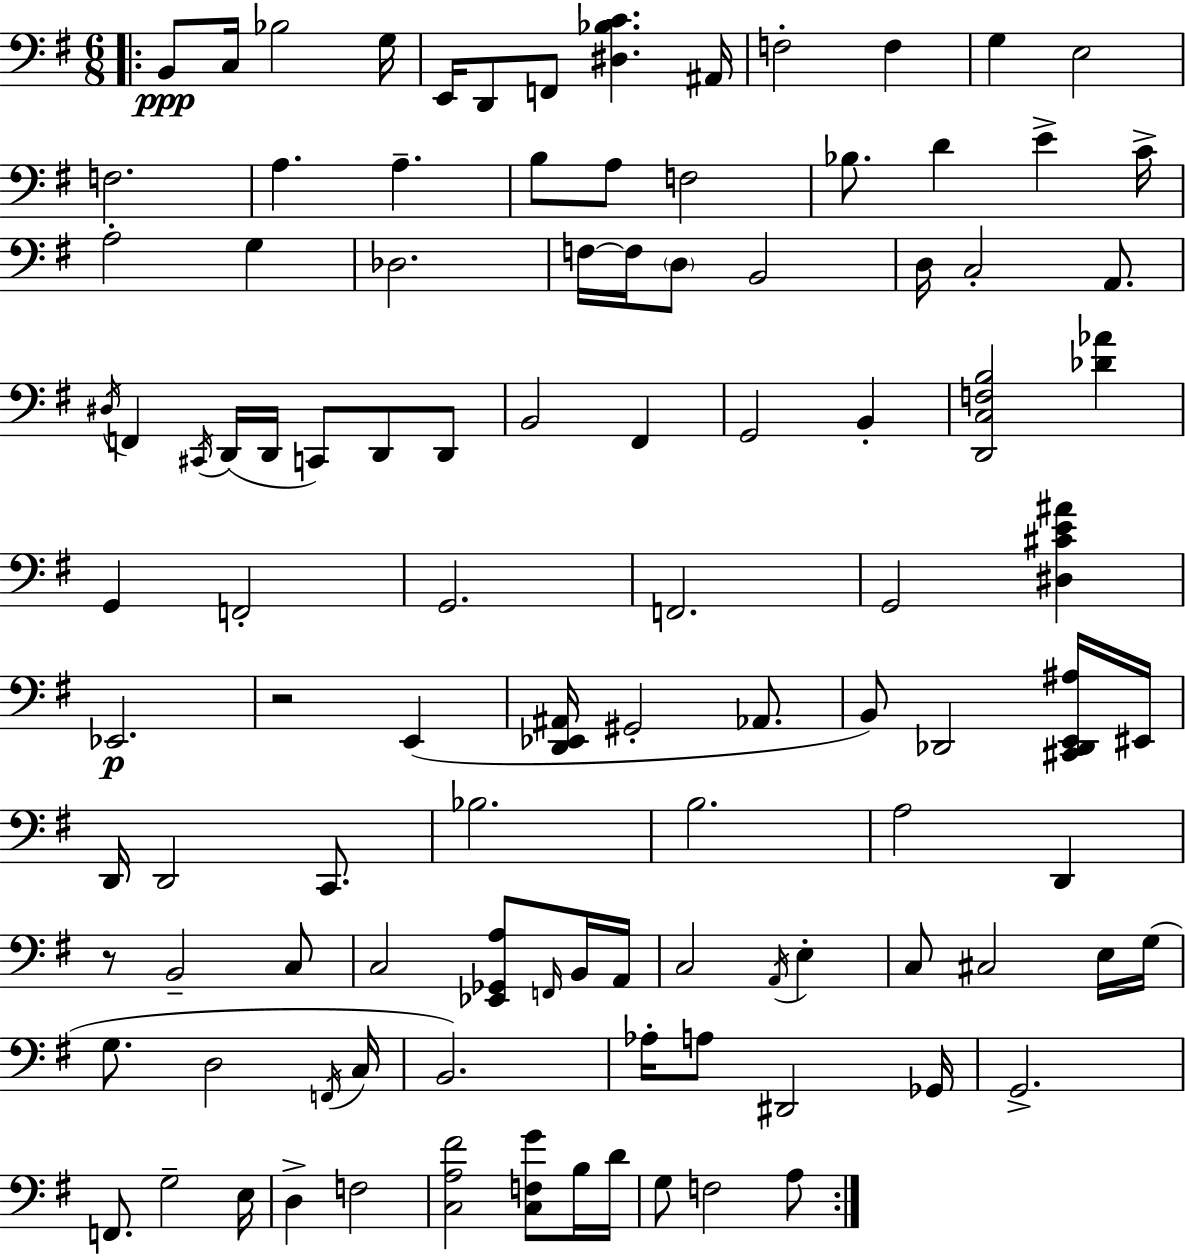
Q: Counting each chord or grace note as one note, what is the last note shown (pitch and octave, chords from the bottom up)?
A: A3